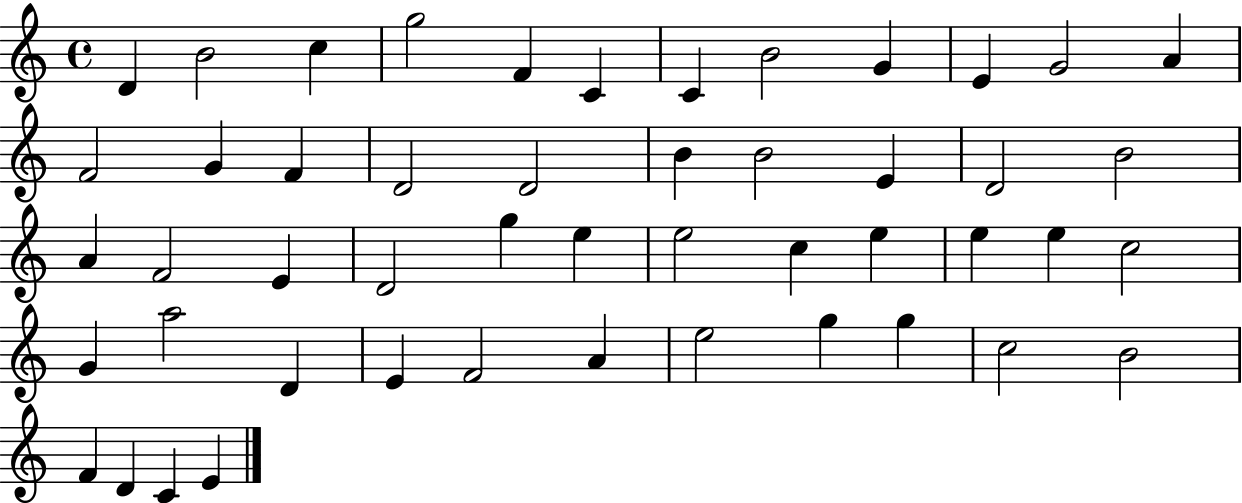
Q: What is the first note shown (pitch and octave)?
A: D4